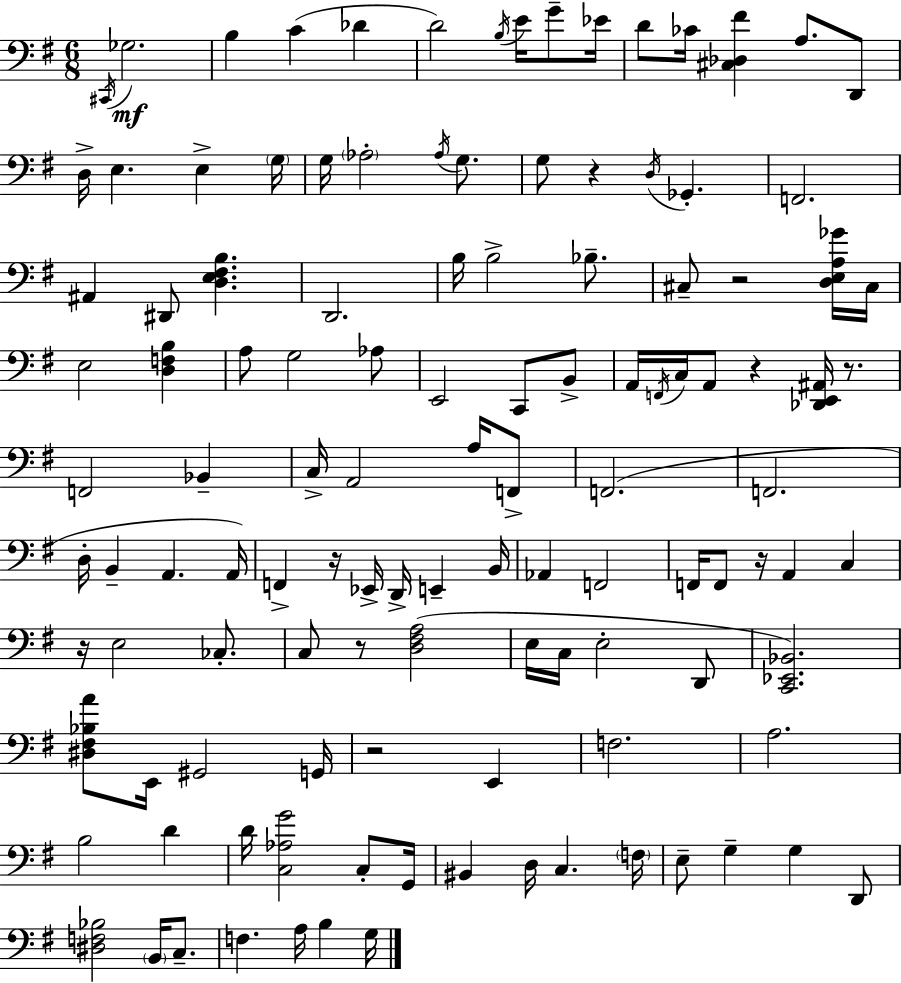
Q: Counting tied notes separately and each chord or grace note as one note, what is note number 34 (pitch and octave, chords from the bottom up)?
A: Bb3